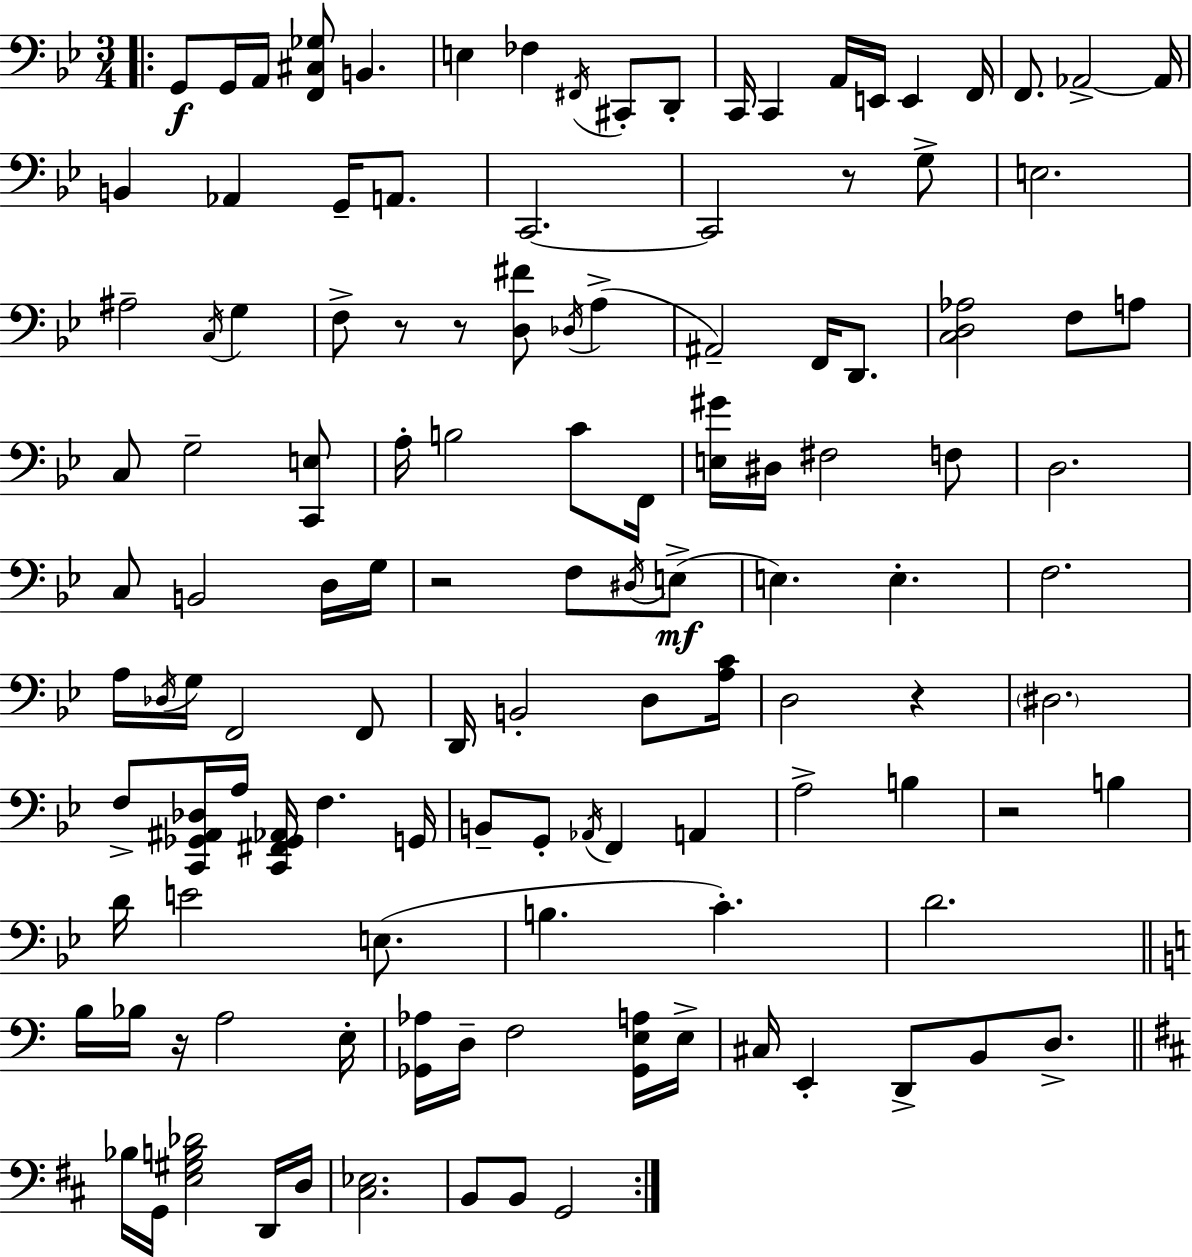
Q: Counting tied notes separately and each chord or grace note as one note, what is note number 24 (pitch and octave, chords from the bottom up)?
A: C2